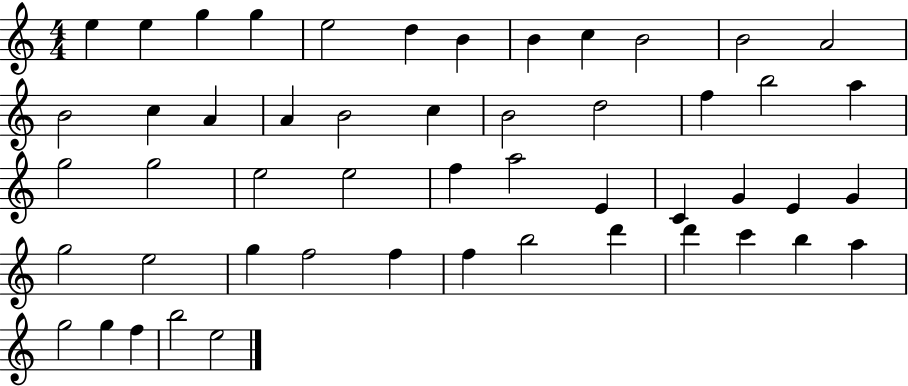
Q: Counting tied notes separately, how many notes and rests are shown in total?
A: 51